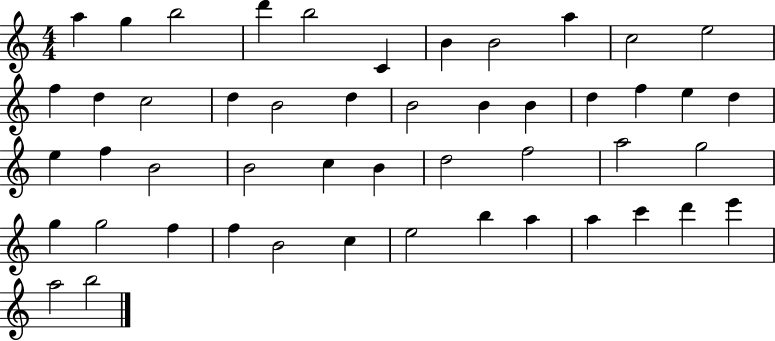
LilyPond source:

{
  \clef treble
  \numericTimeSignature
  \time 4/4
  \key c \major
  a''4 g''4 b''2 | d'''4 b''2 c'4 | b'4 b'2 a''4 | c''2 e''2 | \break f''4 d''4 c''2 | d''4 b'2 d''4 | b'2 b'4 b'4 | d''4 f''4 e''4 d''4 | \break e''4 f''4 b'2 | b'2 c''4 b'4 | d''2 f''2 | a''2 g''2 | \break g''4 g''2 f''4 | f''4 b'2 c''4 | e''2 b''4 a''4 | a''4 c'''4 d'''4 e'''4 | \break a''2 b''2 | \bar "|."
}